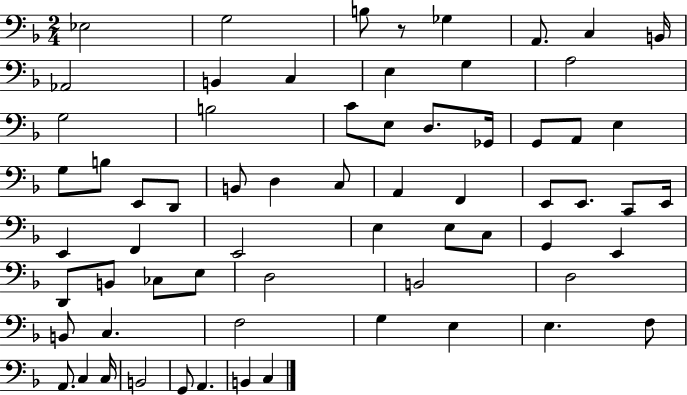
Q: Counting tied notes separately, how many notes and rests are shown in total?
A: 66